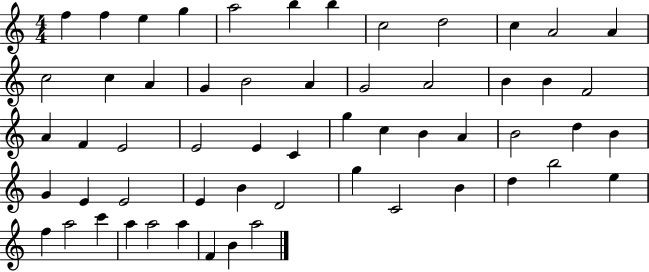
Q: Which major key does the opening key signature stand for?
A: C major